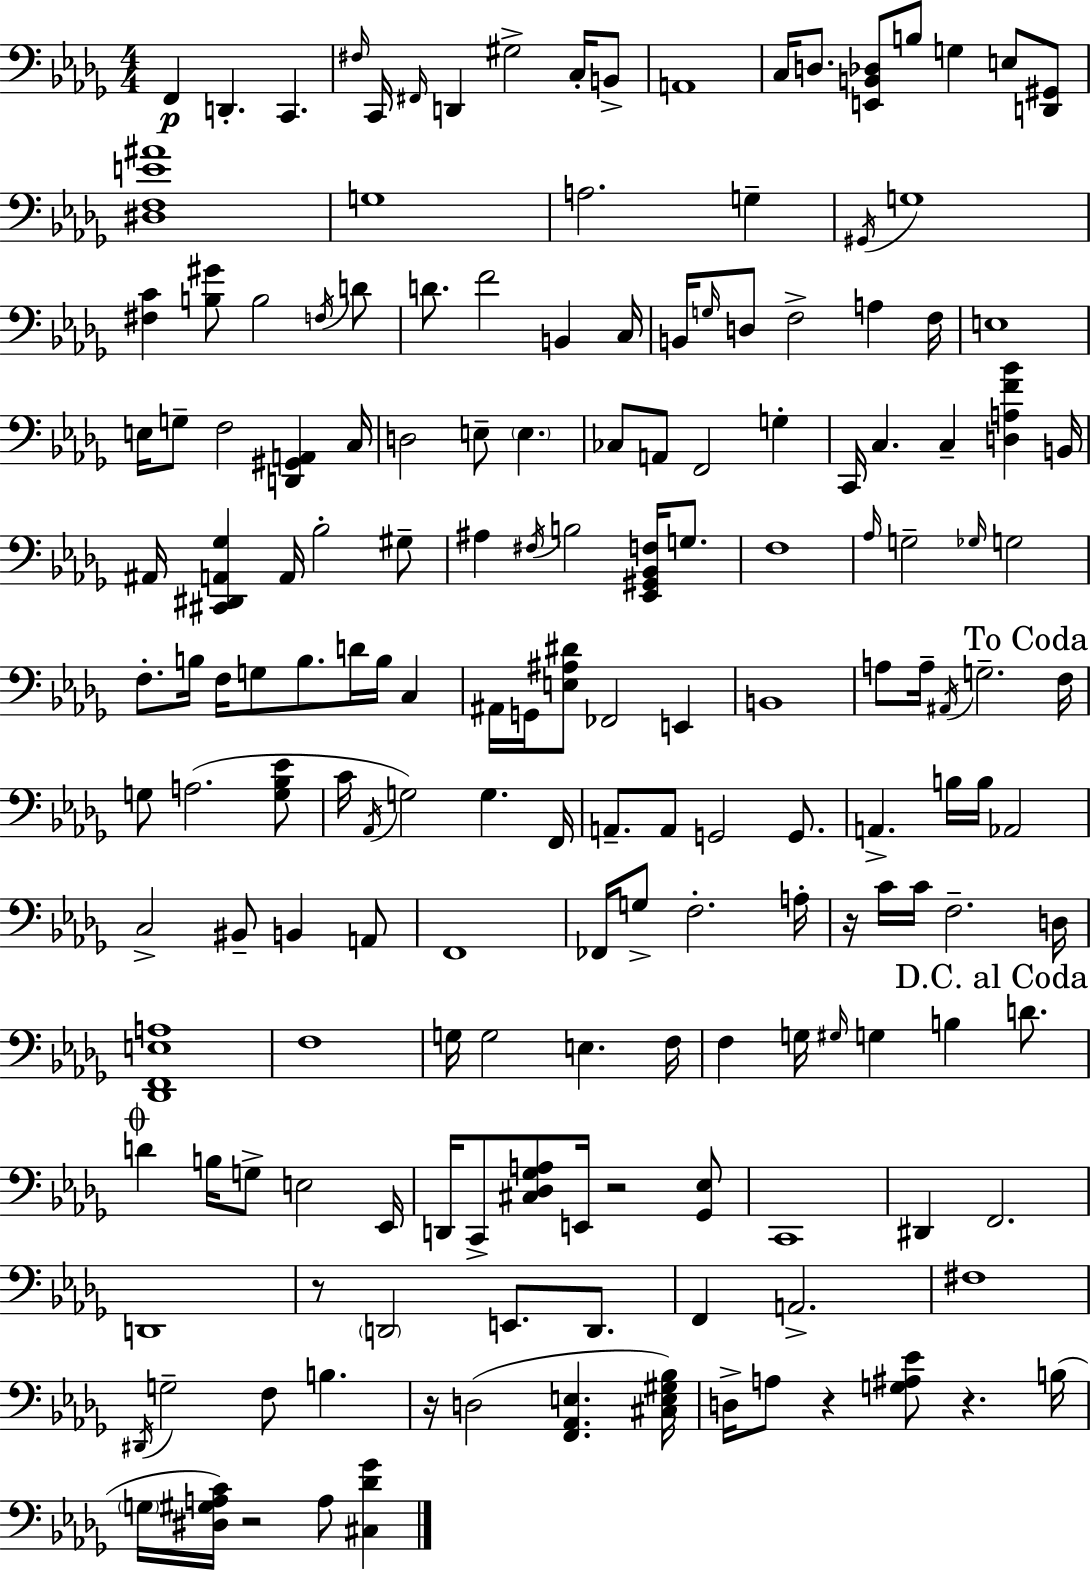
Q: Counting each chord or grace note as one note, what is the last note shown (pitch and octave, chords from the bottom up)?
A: [C#3,Db4,Gb4]